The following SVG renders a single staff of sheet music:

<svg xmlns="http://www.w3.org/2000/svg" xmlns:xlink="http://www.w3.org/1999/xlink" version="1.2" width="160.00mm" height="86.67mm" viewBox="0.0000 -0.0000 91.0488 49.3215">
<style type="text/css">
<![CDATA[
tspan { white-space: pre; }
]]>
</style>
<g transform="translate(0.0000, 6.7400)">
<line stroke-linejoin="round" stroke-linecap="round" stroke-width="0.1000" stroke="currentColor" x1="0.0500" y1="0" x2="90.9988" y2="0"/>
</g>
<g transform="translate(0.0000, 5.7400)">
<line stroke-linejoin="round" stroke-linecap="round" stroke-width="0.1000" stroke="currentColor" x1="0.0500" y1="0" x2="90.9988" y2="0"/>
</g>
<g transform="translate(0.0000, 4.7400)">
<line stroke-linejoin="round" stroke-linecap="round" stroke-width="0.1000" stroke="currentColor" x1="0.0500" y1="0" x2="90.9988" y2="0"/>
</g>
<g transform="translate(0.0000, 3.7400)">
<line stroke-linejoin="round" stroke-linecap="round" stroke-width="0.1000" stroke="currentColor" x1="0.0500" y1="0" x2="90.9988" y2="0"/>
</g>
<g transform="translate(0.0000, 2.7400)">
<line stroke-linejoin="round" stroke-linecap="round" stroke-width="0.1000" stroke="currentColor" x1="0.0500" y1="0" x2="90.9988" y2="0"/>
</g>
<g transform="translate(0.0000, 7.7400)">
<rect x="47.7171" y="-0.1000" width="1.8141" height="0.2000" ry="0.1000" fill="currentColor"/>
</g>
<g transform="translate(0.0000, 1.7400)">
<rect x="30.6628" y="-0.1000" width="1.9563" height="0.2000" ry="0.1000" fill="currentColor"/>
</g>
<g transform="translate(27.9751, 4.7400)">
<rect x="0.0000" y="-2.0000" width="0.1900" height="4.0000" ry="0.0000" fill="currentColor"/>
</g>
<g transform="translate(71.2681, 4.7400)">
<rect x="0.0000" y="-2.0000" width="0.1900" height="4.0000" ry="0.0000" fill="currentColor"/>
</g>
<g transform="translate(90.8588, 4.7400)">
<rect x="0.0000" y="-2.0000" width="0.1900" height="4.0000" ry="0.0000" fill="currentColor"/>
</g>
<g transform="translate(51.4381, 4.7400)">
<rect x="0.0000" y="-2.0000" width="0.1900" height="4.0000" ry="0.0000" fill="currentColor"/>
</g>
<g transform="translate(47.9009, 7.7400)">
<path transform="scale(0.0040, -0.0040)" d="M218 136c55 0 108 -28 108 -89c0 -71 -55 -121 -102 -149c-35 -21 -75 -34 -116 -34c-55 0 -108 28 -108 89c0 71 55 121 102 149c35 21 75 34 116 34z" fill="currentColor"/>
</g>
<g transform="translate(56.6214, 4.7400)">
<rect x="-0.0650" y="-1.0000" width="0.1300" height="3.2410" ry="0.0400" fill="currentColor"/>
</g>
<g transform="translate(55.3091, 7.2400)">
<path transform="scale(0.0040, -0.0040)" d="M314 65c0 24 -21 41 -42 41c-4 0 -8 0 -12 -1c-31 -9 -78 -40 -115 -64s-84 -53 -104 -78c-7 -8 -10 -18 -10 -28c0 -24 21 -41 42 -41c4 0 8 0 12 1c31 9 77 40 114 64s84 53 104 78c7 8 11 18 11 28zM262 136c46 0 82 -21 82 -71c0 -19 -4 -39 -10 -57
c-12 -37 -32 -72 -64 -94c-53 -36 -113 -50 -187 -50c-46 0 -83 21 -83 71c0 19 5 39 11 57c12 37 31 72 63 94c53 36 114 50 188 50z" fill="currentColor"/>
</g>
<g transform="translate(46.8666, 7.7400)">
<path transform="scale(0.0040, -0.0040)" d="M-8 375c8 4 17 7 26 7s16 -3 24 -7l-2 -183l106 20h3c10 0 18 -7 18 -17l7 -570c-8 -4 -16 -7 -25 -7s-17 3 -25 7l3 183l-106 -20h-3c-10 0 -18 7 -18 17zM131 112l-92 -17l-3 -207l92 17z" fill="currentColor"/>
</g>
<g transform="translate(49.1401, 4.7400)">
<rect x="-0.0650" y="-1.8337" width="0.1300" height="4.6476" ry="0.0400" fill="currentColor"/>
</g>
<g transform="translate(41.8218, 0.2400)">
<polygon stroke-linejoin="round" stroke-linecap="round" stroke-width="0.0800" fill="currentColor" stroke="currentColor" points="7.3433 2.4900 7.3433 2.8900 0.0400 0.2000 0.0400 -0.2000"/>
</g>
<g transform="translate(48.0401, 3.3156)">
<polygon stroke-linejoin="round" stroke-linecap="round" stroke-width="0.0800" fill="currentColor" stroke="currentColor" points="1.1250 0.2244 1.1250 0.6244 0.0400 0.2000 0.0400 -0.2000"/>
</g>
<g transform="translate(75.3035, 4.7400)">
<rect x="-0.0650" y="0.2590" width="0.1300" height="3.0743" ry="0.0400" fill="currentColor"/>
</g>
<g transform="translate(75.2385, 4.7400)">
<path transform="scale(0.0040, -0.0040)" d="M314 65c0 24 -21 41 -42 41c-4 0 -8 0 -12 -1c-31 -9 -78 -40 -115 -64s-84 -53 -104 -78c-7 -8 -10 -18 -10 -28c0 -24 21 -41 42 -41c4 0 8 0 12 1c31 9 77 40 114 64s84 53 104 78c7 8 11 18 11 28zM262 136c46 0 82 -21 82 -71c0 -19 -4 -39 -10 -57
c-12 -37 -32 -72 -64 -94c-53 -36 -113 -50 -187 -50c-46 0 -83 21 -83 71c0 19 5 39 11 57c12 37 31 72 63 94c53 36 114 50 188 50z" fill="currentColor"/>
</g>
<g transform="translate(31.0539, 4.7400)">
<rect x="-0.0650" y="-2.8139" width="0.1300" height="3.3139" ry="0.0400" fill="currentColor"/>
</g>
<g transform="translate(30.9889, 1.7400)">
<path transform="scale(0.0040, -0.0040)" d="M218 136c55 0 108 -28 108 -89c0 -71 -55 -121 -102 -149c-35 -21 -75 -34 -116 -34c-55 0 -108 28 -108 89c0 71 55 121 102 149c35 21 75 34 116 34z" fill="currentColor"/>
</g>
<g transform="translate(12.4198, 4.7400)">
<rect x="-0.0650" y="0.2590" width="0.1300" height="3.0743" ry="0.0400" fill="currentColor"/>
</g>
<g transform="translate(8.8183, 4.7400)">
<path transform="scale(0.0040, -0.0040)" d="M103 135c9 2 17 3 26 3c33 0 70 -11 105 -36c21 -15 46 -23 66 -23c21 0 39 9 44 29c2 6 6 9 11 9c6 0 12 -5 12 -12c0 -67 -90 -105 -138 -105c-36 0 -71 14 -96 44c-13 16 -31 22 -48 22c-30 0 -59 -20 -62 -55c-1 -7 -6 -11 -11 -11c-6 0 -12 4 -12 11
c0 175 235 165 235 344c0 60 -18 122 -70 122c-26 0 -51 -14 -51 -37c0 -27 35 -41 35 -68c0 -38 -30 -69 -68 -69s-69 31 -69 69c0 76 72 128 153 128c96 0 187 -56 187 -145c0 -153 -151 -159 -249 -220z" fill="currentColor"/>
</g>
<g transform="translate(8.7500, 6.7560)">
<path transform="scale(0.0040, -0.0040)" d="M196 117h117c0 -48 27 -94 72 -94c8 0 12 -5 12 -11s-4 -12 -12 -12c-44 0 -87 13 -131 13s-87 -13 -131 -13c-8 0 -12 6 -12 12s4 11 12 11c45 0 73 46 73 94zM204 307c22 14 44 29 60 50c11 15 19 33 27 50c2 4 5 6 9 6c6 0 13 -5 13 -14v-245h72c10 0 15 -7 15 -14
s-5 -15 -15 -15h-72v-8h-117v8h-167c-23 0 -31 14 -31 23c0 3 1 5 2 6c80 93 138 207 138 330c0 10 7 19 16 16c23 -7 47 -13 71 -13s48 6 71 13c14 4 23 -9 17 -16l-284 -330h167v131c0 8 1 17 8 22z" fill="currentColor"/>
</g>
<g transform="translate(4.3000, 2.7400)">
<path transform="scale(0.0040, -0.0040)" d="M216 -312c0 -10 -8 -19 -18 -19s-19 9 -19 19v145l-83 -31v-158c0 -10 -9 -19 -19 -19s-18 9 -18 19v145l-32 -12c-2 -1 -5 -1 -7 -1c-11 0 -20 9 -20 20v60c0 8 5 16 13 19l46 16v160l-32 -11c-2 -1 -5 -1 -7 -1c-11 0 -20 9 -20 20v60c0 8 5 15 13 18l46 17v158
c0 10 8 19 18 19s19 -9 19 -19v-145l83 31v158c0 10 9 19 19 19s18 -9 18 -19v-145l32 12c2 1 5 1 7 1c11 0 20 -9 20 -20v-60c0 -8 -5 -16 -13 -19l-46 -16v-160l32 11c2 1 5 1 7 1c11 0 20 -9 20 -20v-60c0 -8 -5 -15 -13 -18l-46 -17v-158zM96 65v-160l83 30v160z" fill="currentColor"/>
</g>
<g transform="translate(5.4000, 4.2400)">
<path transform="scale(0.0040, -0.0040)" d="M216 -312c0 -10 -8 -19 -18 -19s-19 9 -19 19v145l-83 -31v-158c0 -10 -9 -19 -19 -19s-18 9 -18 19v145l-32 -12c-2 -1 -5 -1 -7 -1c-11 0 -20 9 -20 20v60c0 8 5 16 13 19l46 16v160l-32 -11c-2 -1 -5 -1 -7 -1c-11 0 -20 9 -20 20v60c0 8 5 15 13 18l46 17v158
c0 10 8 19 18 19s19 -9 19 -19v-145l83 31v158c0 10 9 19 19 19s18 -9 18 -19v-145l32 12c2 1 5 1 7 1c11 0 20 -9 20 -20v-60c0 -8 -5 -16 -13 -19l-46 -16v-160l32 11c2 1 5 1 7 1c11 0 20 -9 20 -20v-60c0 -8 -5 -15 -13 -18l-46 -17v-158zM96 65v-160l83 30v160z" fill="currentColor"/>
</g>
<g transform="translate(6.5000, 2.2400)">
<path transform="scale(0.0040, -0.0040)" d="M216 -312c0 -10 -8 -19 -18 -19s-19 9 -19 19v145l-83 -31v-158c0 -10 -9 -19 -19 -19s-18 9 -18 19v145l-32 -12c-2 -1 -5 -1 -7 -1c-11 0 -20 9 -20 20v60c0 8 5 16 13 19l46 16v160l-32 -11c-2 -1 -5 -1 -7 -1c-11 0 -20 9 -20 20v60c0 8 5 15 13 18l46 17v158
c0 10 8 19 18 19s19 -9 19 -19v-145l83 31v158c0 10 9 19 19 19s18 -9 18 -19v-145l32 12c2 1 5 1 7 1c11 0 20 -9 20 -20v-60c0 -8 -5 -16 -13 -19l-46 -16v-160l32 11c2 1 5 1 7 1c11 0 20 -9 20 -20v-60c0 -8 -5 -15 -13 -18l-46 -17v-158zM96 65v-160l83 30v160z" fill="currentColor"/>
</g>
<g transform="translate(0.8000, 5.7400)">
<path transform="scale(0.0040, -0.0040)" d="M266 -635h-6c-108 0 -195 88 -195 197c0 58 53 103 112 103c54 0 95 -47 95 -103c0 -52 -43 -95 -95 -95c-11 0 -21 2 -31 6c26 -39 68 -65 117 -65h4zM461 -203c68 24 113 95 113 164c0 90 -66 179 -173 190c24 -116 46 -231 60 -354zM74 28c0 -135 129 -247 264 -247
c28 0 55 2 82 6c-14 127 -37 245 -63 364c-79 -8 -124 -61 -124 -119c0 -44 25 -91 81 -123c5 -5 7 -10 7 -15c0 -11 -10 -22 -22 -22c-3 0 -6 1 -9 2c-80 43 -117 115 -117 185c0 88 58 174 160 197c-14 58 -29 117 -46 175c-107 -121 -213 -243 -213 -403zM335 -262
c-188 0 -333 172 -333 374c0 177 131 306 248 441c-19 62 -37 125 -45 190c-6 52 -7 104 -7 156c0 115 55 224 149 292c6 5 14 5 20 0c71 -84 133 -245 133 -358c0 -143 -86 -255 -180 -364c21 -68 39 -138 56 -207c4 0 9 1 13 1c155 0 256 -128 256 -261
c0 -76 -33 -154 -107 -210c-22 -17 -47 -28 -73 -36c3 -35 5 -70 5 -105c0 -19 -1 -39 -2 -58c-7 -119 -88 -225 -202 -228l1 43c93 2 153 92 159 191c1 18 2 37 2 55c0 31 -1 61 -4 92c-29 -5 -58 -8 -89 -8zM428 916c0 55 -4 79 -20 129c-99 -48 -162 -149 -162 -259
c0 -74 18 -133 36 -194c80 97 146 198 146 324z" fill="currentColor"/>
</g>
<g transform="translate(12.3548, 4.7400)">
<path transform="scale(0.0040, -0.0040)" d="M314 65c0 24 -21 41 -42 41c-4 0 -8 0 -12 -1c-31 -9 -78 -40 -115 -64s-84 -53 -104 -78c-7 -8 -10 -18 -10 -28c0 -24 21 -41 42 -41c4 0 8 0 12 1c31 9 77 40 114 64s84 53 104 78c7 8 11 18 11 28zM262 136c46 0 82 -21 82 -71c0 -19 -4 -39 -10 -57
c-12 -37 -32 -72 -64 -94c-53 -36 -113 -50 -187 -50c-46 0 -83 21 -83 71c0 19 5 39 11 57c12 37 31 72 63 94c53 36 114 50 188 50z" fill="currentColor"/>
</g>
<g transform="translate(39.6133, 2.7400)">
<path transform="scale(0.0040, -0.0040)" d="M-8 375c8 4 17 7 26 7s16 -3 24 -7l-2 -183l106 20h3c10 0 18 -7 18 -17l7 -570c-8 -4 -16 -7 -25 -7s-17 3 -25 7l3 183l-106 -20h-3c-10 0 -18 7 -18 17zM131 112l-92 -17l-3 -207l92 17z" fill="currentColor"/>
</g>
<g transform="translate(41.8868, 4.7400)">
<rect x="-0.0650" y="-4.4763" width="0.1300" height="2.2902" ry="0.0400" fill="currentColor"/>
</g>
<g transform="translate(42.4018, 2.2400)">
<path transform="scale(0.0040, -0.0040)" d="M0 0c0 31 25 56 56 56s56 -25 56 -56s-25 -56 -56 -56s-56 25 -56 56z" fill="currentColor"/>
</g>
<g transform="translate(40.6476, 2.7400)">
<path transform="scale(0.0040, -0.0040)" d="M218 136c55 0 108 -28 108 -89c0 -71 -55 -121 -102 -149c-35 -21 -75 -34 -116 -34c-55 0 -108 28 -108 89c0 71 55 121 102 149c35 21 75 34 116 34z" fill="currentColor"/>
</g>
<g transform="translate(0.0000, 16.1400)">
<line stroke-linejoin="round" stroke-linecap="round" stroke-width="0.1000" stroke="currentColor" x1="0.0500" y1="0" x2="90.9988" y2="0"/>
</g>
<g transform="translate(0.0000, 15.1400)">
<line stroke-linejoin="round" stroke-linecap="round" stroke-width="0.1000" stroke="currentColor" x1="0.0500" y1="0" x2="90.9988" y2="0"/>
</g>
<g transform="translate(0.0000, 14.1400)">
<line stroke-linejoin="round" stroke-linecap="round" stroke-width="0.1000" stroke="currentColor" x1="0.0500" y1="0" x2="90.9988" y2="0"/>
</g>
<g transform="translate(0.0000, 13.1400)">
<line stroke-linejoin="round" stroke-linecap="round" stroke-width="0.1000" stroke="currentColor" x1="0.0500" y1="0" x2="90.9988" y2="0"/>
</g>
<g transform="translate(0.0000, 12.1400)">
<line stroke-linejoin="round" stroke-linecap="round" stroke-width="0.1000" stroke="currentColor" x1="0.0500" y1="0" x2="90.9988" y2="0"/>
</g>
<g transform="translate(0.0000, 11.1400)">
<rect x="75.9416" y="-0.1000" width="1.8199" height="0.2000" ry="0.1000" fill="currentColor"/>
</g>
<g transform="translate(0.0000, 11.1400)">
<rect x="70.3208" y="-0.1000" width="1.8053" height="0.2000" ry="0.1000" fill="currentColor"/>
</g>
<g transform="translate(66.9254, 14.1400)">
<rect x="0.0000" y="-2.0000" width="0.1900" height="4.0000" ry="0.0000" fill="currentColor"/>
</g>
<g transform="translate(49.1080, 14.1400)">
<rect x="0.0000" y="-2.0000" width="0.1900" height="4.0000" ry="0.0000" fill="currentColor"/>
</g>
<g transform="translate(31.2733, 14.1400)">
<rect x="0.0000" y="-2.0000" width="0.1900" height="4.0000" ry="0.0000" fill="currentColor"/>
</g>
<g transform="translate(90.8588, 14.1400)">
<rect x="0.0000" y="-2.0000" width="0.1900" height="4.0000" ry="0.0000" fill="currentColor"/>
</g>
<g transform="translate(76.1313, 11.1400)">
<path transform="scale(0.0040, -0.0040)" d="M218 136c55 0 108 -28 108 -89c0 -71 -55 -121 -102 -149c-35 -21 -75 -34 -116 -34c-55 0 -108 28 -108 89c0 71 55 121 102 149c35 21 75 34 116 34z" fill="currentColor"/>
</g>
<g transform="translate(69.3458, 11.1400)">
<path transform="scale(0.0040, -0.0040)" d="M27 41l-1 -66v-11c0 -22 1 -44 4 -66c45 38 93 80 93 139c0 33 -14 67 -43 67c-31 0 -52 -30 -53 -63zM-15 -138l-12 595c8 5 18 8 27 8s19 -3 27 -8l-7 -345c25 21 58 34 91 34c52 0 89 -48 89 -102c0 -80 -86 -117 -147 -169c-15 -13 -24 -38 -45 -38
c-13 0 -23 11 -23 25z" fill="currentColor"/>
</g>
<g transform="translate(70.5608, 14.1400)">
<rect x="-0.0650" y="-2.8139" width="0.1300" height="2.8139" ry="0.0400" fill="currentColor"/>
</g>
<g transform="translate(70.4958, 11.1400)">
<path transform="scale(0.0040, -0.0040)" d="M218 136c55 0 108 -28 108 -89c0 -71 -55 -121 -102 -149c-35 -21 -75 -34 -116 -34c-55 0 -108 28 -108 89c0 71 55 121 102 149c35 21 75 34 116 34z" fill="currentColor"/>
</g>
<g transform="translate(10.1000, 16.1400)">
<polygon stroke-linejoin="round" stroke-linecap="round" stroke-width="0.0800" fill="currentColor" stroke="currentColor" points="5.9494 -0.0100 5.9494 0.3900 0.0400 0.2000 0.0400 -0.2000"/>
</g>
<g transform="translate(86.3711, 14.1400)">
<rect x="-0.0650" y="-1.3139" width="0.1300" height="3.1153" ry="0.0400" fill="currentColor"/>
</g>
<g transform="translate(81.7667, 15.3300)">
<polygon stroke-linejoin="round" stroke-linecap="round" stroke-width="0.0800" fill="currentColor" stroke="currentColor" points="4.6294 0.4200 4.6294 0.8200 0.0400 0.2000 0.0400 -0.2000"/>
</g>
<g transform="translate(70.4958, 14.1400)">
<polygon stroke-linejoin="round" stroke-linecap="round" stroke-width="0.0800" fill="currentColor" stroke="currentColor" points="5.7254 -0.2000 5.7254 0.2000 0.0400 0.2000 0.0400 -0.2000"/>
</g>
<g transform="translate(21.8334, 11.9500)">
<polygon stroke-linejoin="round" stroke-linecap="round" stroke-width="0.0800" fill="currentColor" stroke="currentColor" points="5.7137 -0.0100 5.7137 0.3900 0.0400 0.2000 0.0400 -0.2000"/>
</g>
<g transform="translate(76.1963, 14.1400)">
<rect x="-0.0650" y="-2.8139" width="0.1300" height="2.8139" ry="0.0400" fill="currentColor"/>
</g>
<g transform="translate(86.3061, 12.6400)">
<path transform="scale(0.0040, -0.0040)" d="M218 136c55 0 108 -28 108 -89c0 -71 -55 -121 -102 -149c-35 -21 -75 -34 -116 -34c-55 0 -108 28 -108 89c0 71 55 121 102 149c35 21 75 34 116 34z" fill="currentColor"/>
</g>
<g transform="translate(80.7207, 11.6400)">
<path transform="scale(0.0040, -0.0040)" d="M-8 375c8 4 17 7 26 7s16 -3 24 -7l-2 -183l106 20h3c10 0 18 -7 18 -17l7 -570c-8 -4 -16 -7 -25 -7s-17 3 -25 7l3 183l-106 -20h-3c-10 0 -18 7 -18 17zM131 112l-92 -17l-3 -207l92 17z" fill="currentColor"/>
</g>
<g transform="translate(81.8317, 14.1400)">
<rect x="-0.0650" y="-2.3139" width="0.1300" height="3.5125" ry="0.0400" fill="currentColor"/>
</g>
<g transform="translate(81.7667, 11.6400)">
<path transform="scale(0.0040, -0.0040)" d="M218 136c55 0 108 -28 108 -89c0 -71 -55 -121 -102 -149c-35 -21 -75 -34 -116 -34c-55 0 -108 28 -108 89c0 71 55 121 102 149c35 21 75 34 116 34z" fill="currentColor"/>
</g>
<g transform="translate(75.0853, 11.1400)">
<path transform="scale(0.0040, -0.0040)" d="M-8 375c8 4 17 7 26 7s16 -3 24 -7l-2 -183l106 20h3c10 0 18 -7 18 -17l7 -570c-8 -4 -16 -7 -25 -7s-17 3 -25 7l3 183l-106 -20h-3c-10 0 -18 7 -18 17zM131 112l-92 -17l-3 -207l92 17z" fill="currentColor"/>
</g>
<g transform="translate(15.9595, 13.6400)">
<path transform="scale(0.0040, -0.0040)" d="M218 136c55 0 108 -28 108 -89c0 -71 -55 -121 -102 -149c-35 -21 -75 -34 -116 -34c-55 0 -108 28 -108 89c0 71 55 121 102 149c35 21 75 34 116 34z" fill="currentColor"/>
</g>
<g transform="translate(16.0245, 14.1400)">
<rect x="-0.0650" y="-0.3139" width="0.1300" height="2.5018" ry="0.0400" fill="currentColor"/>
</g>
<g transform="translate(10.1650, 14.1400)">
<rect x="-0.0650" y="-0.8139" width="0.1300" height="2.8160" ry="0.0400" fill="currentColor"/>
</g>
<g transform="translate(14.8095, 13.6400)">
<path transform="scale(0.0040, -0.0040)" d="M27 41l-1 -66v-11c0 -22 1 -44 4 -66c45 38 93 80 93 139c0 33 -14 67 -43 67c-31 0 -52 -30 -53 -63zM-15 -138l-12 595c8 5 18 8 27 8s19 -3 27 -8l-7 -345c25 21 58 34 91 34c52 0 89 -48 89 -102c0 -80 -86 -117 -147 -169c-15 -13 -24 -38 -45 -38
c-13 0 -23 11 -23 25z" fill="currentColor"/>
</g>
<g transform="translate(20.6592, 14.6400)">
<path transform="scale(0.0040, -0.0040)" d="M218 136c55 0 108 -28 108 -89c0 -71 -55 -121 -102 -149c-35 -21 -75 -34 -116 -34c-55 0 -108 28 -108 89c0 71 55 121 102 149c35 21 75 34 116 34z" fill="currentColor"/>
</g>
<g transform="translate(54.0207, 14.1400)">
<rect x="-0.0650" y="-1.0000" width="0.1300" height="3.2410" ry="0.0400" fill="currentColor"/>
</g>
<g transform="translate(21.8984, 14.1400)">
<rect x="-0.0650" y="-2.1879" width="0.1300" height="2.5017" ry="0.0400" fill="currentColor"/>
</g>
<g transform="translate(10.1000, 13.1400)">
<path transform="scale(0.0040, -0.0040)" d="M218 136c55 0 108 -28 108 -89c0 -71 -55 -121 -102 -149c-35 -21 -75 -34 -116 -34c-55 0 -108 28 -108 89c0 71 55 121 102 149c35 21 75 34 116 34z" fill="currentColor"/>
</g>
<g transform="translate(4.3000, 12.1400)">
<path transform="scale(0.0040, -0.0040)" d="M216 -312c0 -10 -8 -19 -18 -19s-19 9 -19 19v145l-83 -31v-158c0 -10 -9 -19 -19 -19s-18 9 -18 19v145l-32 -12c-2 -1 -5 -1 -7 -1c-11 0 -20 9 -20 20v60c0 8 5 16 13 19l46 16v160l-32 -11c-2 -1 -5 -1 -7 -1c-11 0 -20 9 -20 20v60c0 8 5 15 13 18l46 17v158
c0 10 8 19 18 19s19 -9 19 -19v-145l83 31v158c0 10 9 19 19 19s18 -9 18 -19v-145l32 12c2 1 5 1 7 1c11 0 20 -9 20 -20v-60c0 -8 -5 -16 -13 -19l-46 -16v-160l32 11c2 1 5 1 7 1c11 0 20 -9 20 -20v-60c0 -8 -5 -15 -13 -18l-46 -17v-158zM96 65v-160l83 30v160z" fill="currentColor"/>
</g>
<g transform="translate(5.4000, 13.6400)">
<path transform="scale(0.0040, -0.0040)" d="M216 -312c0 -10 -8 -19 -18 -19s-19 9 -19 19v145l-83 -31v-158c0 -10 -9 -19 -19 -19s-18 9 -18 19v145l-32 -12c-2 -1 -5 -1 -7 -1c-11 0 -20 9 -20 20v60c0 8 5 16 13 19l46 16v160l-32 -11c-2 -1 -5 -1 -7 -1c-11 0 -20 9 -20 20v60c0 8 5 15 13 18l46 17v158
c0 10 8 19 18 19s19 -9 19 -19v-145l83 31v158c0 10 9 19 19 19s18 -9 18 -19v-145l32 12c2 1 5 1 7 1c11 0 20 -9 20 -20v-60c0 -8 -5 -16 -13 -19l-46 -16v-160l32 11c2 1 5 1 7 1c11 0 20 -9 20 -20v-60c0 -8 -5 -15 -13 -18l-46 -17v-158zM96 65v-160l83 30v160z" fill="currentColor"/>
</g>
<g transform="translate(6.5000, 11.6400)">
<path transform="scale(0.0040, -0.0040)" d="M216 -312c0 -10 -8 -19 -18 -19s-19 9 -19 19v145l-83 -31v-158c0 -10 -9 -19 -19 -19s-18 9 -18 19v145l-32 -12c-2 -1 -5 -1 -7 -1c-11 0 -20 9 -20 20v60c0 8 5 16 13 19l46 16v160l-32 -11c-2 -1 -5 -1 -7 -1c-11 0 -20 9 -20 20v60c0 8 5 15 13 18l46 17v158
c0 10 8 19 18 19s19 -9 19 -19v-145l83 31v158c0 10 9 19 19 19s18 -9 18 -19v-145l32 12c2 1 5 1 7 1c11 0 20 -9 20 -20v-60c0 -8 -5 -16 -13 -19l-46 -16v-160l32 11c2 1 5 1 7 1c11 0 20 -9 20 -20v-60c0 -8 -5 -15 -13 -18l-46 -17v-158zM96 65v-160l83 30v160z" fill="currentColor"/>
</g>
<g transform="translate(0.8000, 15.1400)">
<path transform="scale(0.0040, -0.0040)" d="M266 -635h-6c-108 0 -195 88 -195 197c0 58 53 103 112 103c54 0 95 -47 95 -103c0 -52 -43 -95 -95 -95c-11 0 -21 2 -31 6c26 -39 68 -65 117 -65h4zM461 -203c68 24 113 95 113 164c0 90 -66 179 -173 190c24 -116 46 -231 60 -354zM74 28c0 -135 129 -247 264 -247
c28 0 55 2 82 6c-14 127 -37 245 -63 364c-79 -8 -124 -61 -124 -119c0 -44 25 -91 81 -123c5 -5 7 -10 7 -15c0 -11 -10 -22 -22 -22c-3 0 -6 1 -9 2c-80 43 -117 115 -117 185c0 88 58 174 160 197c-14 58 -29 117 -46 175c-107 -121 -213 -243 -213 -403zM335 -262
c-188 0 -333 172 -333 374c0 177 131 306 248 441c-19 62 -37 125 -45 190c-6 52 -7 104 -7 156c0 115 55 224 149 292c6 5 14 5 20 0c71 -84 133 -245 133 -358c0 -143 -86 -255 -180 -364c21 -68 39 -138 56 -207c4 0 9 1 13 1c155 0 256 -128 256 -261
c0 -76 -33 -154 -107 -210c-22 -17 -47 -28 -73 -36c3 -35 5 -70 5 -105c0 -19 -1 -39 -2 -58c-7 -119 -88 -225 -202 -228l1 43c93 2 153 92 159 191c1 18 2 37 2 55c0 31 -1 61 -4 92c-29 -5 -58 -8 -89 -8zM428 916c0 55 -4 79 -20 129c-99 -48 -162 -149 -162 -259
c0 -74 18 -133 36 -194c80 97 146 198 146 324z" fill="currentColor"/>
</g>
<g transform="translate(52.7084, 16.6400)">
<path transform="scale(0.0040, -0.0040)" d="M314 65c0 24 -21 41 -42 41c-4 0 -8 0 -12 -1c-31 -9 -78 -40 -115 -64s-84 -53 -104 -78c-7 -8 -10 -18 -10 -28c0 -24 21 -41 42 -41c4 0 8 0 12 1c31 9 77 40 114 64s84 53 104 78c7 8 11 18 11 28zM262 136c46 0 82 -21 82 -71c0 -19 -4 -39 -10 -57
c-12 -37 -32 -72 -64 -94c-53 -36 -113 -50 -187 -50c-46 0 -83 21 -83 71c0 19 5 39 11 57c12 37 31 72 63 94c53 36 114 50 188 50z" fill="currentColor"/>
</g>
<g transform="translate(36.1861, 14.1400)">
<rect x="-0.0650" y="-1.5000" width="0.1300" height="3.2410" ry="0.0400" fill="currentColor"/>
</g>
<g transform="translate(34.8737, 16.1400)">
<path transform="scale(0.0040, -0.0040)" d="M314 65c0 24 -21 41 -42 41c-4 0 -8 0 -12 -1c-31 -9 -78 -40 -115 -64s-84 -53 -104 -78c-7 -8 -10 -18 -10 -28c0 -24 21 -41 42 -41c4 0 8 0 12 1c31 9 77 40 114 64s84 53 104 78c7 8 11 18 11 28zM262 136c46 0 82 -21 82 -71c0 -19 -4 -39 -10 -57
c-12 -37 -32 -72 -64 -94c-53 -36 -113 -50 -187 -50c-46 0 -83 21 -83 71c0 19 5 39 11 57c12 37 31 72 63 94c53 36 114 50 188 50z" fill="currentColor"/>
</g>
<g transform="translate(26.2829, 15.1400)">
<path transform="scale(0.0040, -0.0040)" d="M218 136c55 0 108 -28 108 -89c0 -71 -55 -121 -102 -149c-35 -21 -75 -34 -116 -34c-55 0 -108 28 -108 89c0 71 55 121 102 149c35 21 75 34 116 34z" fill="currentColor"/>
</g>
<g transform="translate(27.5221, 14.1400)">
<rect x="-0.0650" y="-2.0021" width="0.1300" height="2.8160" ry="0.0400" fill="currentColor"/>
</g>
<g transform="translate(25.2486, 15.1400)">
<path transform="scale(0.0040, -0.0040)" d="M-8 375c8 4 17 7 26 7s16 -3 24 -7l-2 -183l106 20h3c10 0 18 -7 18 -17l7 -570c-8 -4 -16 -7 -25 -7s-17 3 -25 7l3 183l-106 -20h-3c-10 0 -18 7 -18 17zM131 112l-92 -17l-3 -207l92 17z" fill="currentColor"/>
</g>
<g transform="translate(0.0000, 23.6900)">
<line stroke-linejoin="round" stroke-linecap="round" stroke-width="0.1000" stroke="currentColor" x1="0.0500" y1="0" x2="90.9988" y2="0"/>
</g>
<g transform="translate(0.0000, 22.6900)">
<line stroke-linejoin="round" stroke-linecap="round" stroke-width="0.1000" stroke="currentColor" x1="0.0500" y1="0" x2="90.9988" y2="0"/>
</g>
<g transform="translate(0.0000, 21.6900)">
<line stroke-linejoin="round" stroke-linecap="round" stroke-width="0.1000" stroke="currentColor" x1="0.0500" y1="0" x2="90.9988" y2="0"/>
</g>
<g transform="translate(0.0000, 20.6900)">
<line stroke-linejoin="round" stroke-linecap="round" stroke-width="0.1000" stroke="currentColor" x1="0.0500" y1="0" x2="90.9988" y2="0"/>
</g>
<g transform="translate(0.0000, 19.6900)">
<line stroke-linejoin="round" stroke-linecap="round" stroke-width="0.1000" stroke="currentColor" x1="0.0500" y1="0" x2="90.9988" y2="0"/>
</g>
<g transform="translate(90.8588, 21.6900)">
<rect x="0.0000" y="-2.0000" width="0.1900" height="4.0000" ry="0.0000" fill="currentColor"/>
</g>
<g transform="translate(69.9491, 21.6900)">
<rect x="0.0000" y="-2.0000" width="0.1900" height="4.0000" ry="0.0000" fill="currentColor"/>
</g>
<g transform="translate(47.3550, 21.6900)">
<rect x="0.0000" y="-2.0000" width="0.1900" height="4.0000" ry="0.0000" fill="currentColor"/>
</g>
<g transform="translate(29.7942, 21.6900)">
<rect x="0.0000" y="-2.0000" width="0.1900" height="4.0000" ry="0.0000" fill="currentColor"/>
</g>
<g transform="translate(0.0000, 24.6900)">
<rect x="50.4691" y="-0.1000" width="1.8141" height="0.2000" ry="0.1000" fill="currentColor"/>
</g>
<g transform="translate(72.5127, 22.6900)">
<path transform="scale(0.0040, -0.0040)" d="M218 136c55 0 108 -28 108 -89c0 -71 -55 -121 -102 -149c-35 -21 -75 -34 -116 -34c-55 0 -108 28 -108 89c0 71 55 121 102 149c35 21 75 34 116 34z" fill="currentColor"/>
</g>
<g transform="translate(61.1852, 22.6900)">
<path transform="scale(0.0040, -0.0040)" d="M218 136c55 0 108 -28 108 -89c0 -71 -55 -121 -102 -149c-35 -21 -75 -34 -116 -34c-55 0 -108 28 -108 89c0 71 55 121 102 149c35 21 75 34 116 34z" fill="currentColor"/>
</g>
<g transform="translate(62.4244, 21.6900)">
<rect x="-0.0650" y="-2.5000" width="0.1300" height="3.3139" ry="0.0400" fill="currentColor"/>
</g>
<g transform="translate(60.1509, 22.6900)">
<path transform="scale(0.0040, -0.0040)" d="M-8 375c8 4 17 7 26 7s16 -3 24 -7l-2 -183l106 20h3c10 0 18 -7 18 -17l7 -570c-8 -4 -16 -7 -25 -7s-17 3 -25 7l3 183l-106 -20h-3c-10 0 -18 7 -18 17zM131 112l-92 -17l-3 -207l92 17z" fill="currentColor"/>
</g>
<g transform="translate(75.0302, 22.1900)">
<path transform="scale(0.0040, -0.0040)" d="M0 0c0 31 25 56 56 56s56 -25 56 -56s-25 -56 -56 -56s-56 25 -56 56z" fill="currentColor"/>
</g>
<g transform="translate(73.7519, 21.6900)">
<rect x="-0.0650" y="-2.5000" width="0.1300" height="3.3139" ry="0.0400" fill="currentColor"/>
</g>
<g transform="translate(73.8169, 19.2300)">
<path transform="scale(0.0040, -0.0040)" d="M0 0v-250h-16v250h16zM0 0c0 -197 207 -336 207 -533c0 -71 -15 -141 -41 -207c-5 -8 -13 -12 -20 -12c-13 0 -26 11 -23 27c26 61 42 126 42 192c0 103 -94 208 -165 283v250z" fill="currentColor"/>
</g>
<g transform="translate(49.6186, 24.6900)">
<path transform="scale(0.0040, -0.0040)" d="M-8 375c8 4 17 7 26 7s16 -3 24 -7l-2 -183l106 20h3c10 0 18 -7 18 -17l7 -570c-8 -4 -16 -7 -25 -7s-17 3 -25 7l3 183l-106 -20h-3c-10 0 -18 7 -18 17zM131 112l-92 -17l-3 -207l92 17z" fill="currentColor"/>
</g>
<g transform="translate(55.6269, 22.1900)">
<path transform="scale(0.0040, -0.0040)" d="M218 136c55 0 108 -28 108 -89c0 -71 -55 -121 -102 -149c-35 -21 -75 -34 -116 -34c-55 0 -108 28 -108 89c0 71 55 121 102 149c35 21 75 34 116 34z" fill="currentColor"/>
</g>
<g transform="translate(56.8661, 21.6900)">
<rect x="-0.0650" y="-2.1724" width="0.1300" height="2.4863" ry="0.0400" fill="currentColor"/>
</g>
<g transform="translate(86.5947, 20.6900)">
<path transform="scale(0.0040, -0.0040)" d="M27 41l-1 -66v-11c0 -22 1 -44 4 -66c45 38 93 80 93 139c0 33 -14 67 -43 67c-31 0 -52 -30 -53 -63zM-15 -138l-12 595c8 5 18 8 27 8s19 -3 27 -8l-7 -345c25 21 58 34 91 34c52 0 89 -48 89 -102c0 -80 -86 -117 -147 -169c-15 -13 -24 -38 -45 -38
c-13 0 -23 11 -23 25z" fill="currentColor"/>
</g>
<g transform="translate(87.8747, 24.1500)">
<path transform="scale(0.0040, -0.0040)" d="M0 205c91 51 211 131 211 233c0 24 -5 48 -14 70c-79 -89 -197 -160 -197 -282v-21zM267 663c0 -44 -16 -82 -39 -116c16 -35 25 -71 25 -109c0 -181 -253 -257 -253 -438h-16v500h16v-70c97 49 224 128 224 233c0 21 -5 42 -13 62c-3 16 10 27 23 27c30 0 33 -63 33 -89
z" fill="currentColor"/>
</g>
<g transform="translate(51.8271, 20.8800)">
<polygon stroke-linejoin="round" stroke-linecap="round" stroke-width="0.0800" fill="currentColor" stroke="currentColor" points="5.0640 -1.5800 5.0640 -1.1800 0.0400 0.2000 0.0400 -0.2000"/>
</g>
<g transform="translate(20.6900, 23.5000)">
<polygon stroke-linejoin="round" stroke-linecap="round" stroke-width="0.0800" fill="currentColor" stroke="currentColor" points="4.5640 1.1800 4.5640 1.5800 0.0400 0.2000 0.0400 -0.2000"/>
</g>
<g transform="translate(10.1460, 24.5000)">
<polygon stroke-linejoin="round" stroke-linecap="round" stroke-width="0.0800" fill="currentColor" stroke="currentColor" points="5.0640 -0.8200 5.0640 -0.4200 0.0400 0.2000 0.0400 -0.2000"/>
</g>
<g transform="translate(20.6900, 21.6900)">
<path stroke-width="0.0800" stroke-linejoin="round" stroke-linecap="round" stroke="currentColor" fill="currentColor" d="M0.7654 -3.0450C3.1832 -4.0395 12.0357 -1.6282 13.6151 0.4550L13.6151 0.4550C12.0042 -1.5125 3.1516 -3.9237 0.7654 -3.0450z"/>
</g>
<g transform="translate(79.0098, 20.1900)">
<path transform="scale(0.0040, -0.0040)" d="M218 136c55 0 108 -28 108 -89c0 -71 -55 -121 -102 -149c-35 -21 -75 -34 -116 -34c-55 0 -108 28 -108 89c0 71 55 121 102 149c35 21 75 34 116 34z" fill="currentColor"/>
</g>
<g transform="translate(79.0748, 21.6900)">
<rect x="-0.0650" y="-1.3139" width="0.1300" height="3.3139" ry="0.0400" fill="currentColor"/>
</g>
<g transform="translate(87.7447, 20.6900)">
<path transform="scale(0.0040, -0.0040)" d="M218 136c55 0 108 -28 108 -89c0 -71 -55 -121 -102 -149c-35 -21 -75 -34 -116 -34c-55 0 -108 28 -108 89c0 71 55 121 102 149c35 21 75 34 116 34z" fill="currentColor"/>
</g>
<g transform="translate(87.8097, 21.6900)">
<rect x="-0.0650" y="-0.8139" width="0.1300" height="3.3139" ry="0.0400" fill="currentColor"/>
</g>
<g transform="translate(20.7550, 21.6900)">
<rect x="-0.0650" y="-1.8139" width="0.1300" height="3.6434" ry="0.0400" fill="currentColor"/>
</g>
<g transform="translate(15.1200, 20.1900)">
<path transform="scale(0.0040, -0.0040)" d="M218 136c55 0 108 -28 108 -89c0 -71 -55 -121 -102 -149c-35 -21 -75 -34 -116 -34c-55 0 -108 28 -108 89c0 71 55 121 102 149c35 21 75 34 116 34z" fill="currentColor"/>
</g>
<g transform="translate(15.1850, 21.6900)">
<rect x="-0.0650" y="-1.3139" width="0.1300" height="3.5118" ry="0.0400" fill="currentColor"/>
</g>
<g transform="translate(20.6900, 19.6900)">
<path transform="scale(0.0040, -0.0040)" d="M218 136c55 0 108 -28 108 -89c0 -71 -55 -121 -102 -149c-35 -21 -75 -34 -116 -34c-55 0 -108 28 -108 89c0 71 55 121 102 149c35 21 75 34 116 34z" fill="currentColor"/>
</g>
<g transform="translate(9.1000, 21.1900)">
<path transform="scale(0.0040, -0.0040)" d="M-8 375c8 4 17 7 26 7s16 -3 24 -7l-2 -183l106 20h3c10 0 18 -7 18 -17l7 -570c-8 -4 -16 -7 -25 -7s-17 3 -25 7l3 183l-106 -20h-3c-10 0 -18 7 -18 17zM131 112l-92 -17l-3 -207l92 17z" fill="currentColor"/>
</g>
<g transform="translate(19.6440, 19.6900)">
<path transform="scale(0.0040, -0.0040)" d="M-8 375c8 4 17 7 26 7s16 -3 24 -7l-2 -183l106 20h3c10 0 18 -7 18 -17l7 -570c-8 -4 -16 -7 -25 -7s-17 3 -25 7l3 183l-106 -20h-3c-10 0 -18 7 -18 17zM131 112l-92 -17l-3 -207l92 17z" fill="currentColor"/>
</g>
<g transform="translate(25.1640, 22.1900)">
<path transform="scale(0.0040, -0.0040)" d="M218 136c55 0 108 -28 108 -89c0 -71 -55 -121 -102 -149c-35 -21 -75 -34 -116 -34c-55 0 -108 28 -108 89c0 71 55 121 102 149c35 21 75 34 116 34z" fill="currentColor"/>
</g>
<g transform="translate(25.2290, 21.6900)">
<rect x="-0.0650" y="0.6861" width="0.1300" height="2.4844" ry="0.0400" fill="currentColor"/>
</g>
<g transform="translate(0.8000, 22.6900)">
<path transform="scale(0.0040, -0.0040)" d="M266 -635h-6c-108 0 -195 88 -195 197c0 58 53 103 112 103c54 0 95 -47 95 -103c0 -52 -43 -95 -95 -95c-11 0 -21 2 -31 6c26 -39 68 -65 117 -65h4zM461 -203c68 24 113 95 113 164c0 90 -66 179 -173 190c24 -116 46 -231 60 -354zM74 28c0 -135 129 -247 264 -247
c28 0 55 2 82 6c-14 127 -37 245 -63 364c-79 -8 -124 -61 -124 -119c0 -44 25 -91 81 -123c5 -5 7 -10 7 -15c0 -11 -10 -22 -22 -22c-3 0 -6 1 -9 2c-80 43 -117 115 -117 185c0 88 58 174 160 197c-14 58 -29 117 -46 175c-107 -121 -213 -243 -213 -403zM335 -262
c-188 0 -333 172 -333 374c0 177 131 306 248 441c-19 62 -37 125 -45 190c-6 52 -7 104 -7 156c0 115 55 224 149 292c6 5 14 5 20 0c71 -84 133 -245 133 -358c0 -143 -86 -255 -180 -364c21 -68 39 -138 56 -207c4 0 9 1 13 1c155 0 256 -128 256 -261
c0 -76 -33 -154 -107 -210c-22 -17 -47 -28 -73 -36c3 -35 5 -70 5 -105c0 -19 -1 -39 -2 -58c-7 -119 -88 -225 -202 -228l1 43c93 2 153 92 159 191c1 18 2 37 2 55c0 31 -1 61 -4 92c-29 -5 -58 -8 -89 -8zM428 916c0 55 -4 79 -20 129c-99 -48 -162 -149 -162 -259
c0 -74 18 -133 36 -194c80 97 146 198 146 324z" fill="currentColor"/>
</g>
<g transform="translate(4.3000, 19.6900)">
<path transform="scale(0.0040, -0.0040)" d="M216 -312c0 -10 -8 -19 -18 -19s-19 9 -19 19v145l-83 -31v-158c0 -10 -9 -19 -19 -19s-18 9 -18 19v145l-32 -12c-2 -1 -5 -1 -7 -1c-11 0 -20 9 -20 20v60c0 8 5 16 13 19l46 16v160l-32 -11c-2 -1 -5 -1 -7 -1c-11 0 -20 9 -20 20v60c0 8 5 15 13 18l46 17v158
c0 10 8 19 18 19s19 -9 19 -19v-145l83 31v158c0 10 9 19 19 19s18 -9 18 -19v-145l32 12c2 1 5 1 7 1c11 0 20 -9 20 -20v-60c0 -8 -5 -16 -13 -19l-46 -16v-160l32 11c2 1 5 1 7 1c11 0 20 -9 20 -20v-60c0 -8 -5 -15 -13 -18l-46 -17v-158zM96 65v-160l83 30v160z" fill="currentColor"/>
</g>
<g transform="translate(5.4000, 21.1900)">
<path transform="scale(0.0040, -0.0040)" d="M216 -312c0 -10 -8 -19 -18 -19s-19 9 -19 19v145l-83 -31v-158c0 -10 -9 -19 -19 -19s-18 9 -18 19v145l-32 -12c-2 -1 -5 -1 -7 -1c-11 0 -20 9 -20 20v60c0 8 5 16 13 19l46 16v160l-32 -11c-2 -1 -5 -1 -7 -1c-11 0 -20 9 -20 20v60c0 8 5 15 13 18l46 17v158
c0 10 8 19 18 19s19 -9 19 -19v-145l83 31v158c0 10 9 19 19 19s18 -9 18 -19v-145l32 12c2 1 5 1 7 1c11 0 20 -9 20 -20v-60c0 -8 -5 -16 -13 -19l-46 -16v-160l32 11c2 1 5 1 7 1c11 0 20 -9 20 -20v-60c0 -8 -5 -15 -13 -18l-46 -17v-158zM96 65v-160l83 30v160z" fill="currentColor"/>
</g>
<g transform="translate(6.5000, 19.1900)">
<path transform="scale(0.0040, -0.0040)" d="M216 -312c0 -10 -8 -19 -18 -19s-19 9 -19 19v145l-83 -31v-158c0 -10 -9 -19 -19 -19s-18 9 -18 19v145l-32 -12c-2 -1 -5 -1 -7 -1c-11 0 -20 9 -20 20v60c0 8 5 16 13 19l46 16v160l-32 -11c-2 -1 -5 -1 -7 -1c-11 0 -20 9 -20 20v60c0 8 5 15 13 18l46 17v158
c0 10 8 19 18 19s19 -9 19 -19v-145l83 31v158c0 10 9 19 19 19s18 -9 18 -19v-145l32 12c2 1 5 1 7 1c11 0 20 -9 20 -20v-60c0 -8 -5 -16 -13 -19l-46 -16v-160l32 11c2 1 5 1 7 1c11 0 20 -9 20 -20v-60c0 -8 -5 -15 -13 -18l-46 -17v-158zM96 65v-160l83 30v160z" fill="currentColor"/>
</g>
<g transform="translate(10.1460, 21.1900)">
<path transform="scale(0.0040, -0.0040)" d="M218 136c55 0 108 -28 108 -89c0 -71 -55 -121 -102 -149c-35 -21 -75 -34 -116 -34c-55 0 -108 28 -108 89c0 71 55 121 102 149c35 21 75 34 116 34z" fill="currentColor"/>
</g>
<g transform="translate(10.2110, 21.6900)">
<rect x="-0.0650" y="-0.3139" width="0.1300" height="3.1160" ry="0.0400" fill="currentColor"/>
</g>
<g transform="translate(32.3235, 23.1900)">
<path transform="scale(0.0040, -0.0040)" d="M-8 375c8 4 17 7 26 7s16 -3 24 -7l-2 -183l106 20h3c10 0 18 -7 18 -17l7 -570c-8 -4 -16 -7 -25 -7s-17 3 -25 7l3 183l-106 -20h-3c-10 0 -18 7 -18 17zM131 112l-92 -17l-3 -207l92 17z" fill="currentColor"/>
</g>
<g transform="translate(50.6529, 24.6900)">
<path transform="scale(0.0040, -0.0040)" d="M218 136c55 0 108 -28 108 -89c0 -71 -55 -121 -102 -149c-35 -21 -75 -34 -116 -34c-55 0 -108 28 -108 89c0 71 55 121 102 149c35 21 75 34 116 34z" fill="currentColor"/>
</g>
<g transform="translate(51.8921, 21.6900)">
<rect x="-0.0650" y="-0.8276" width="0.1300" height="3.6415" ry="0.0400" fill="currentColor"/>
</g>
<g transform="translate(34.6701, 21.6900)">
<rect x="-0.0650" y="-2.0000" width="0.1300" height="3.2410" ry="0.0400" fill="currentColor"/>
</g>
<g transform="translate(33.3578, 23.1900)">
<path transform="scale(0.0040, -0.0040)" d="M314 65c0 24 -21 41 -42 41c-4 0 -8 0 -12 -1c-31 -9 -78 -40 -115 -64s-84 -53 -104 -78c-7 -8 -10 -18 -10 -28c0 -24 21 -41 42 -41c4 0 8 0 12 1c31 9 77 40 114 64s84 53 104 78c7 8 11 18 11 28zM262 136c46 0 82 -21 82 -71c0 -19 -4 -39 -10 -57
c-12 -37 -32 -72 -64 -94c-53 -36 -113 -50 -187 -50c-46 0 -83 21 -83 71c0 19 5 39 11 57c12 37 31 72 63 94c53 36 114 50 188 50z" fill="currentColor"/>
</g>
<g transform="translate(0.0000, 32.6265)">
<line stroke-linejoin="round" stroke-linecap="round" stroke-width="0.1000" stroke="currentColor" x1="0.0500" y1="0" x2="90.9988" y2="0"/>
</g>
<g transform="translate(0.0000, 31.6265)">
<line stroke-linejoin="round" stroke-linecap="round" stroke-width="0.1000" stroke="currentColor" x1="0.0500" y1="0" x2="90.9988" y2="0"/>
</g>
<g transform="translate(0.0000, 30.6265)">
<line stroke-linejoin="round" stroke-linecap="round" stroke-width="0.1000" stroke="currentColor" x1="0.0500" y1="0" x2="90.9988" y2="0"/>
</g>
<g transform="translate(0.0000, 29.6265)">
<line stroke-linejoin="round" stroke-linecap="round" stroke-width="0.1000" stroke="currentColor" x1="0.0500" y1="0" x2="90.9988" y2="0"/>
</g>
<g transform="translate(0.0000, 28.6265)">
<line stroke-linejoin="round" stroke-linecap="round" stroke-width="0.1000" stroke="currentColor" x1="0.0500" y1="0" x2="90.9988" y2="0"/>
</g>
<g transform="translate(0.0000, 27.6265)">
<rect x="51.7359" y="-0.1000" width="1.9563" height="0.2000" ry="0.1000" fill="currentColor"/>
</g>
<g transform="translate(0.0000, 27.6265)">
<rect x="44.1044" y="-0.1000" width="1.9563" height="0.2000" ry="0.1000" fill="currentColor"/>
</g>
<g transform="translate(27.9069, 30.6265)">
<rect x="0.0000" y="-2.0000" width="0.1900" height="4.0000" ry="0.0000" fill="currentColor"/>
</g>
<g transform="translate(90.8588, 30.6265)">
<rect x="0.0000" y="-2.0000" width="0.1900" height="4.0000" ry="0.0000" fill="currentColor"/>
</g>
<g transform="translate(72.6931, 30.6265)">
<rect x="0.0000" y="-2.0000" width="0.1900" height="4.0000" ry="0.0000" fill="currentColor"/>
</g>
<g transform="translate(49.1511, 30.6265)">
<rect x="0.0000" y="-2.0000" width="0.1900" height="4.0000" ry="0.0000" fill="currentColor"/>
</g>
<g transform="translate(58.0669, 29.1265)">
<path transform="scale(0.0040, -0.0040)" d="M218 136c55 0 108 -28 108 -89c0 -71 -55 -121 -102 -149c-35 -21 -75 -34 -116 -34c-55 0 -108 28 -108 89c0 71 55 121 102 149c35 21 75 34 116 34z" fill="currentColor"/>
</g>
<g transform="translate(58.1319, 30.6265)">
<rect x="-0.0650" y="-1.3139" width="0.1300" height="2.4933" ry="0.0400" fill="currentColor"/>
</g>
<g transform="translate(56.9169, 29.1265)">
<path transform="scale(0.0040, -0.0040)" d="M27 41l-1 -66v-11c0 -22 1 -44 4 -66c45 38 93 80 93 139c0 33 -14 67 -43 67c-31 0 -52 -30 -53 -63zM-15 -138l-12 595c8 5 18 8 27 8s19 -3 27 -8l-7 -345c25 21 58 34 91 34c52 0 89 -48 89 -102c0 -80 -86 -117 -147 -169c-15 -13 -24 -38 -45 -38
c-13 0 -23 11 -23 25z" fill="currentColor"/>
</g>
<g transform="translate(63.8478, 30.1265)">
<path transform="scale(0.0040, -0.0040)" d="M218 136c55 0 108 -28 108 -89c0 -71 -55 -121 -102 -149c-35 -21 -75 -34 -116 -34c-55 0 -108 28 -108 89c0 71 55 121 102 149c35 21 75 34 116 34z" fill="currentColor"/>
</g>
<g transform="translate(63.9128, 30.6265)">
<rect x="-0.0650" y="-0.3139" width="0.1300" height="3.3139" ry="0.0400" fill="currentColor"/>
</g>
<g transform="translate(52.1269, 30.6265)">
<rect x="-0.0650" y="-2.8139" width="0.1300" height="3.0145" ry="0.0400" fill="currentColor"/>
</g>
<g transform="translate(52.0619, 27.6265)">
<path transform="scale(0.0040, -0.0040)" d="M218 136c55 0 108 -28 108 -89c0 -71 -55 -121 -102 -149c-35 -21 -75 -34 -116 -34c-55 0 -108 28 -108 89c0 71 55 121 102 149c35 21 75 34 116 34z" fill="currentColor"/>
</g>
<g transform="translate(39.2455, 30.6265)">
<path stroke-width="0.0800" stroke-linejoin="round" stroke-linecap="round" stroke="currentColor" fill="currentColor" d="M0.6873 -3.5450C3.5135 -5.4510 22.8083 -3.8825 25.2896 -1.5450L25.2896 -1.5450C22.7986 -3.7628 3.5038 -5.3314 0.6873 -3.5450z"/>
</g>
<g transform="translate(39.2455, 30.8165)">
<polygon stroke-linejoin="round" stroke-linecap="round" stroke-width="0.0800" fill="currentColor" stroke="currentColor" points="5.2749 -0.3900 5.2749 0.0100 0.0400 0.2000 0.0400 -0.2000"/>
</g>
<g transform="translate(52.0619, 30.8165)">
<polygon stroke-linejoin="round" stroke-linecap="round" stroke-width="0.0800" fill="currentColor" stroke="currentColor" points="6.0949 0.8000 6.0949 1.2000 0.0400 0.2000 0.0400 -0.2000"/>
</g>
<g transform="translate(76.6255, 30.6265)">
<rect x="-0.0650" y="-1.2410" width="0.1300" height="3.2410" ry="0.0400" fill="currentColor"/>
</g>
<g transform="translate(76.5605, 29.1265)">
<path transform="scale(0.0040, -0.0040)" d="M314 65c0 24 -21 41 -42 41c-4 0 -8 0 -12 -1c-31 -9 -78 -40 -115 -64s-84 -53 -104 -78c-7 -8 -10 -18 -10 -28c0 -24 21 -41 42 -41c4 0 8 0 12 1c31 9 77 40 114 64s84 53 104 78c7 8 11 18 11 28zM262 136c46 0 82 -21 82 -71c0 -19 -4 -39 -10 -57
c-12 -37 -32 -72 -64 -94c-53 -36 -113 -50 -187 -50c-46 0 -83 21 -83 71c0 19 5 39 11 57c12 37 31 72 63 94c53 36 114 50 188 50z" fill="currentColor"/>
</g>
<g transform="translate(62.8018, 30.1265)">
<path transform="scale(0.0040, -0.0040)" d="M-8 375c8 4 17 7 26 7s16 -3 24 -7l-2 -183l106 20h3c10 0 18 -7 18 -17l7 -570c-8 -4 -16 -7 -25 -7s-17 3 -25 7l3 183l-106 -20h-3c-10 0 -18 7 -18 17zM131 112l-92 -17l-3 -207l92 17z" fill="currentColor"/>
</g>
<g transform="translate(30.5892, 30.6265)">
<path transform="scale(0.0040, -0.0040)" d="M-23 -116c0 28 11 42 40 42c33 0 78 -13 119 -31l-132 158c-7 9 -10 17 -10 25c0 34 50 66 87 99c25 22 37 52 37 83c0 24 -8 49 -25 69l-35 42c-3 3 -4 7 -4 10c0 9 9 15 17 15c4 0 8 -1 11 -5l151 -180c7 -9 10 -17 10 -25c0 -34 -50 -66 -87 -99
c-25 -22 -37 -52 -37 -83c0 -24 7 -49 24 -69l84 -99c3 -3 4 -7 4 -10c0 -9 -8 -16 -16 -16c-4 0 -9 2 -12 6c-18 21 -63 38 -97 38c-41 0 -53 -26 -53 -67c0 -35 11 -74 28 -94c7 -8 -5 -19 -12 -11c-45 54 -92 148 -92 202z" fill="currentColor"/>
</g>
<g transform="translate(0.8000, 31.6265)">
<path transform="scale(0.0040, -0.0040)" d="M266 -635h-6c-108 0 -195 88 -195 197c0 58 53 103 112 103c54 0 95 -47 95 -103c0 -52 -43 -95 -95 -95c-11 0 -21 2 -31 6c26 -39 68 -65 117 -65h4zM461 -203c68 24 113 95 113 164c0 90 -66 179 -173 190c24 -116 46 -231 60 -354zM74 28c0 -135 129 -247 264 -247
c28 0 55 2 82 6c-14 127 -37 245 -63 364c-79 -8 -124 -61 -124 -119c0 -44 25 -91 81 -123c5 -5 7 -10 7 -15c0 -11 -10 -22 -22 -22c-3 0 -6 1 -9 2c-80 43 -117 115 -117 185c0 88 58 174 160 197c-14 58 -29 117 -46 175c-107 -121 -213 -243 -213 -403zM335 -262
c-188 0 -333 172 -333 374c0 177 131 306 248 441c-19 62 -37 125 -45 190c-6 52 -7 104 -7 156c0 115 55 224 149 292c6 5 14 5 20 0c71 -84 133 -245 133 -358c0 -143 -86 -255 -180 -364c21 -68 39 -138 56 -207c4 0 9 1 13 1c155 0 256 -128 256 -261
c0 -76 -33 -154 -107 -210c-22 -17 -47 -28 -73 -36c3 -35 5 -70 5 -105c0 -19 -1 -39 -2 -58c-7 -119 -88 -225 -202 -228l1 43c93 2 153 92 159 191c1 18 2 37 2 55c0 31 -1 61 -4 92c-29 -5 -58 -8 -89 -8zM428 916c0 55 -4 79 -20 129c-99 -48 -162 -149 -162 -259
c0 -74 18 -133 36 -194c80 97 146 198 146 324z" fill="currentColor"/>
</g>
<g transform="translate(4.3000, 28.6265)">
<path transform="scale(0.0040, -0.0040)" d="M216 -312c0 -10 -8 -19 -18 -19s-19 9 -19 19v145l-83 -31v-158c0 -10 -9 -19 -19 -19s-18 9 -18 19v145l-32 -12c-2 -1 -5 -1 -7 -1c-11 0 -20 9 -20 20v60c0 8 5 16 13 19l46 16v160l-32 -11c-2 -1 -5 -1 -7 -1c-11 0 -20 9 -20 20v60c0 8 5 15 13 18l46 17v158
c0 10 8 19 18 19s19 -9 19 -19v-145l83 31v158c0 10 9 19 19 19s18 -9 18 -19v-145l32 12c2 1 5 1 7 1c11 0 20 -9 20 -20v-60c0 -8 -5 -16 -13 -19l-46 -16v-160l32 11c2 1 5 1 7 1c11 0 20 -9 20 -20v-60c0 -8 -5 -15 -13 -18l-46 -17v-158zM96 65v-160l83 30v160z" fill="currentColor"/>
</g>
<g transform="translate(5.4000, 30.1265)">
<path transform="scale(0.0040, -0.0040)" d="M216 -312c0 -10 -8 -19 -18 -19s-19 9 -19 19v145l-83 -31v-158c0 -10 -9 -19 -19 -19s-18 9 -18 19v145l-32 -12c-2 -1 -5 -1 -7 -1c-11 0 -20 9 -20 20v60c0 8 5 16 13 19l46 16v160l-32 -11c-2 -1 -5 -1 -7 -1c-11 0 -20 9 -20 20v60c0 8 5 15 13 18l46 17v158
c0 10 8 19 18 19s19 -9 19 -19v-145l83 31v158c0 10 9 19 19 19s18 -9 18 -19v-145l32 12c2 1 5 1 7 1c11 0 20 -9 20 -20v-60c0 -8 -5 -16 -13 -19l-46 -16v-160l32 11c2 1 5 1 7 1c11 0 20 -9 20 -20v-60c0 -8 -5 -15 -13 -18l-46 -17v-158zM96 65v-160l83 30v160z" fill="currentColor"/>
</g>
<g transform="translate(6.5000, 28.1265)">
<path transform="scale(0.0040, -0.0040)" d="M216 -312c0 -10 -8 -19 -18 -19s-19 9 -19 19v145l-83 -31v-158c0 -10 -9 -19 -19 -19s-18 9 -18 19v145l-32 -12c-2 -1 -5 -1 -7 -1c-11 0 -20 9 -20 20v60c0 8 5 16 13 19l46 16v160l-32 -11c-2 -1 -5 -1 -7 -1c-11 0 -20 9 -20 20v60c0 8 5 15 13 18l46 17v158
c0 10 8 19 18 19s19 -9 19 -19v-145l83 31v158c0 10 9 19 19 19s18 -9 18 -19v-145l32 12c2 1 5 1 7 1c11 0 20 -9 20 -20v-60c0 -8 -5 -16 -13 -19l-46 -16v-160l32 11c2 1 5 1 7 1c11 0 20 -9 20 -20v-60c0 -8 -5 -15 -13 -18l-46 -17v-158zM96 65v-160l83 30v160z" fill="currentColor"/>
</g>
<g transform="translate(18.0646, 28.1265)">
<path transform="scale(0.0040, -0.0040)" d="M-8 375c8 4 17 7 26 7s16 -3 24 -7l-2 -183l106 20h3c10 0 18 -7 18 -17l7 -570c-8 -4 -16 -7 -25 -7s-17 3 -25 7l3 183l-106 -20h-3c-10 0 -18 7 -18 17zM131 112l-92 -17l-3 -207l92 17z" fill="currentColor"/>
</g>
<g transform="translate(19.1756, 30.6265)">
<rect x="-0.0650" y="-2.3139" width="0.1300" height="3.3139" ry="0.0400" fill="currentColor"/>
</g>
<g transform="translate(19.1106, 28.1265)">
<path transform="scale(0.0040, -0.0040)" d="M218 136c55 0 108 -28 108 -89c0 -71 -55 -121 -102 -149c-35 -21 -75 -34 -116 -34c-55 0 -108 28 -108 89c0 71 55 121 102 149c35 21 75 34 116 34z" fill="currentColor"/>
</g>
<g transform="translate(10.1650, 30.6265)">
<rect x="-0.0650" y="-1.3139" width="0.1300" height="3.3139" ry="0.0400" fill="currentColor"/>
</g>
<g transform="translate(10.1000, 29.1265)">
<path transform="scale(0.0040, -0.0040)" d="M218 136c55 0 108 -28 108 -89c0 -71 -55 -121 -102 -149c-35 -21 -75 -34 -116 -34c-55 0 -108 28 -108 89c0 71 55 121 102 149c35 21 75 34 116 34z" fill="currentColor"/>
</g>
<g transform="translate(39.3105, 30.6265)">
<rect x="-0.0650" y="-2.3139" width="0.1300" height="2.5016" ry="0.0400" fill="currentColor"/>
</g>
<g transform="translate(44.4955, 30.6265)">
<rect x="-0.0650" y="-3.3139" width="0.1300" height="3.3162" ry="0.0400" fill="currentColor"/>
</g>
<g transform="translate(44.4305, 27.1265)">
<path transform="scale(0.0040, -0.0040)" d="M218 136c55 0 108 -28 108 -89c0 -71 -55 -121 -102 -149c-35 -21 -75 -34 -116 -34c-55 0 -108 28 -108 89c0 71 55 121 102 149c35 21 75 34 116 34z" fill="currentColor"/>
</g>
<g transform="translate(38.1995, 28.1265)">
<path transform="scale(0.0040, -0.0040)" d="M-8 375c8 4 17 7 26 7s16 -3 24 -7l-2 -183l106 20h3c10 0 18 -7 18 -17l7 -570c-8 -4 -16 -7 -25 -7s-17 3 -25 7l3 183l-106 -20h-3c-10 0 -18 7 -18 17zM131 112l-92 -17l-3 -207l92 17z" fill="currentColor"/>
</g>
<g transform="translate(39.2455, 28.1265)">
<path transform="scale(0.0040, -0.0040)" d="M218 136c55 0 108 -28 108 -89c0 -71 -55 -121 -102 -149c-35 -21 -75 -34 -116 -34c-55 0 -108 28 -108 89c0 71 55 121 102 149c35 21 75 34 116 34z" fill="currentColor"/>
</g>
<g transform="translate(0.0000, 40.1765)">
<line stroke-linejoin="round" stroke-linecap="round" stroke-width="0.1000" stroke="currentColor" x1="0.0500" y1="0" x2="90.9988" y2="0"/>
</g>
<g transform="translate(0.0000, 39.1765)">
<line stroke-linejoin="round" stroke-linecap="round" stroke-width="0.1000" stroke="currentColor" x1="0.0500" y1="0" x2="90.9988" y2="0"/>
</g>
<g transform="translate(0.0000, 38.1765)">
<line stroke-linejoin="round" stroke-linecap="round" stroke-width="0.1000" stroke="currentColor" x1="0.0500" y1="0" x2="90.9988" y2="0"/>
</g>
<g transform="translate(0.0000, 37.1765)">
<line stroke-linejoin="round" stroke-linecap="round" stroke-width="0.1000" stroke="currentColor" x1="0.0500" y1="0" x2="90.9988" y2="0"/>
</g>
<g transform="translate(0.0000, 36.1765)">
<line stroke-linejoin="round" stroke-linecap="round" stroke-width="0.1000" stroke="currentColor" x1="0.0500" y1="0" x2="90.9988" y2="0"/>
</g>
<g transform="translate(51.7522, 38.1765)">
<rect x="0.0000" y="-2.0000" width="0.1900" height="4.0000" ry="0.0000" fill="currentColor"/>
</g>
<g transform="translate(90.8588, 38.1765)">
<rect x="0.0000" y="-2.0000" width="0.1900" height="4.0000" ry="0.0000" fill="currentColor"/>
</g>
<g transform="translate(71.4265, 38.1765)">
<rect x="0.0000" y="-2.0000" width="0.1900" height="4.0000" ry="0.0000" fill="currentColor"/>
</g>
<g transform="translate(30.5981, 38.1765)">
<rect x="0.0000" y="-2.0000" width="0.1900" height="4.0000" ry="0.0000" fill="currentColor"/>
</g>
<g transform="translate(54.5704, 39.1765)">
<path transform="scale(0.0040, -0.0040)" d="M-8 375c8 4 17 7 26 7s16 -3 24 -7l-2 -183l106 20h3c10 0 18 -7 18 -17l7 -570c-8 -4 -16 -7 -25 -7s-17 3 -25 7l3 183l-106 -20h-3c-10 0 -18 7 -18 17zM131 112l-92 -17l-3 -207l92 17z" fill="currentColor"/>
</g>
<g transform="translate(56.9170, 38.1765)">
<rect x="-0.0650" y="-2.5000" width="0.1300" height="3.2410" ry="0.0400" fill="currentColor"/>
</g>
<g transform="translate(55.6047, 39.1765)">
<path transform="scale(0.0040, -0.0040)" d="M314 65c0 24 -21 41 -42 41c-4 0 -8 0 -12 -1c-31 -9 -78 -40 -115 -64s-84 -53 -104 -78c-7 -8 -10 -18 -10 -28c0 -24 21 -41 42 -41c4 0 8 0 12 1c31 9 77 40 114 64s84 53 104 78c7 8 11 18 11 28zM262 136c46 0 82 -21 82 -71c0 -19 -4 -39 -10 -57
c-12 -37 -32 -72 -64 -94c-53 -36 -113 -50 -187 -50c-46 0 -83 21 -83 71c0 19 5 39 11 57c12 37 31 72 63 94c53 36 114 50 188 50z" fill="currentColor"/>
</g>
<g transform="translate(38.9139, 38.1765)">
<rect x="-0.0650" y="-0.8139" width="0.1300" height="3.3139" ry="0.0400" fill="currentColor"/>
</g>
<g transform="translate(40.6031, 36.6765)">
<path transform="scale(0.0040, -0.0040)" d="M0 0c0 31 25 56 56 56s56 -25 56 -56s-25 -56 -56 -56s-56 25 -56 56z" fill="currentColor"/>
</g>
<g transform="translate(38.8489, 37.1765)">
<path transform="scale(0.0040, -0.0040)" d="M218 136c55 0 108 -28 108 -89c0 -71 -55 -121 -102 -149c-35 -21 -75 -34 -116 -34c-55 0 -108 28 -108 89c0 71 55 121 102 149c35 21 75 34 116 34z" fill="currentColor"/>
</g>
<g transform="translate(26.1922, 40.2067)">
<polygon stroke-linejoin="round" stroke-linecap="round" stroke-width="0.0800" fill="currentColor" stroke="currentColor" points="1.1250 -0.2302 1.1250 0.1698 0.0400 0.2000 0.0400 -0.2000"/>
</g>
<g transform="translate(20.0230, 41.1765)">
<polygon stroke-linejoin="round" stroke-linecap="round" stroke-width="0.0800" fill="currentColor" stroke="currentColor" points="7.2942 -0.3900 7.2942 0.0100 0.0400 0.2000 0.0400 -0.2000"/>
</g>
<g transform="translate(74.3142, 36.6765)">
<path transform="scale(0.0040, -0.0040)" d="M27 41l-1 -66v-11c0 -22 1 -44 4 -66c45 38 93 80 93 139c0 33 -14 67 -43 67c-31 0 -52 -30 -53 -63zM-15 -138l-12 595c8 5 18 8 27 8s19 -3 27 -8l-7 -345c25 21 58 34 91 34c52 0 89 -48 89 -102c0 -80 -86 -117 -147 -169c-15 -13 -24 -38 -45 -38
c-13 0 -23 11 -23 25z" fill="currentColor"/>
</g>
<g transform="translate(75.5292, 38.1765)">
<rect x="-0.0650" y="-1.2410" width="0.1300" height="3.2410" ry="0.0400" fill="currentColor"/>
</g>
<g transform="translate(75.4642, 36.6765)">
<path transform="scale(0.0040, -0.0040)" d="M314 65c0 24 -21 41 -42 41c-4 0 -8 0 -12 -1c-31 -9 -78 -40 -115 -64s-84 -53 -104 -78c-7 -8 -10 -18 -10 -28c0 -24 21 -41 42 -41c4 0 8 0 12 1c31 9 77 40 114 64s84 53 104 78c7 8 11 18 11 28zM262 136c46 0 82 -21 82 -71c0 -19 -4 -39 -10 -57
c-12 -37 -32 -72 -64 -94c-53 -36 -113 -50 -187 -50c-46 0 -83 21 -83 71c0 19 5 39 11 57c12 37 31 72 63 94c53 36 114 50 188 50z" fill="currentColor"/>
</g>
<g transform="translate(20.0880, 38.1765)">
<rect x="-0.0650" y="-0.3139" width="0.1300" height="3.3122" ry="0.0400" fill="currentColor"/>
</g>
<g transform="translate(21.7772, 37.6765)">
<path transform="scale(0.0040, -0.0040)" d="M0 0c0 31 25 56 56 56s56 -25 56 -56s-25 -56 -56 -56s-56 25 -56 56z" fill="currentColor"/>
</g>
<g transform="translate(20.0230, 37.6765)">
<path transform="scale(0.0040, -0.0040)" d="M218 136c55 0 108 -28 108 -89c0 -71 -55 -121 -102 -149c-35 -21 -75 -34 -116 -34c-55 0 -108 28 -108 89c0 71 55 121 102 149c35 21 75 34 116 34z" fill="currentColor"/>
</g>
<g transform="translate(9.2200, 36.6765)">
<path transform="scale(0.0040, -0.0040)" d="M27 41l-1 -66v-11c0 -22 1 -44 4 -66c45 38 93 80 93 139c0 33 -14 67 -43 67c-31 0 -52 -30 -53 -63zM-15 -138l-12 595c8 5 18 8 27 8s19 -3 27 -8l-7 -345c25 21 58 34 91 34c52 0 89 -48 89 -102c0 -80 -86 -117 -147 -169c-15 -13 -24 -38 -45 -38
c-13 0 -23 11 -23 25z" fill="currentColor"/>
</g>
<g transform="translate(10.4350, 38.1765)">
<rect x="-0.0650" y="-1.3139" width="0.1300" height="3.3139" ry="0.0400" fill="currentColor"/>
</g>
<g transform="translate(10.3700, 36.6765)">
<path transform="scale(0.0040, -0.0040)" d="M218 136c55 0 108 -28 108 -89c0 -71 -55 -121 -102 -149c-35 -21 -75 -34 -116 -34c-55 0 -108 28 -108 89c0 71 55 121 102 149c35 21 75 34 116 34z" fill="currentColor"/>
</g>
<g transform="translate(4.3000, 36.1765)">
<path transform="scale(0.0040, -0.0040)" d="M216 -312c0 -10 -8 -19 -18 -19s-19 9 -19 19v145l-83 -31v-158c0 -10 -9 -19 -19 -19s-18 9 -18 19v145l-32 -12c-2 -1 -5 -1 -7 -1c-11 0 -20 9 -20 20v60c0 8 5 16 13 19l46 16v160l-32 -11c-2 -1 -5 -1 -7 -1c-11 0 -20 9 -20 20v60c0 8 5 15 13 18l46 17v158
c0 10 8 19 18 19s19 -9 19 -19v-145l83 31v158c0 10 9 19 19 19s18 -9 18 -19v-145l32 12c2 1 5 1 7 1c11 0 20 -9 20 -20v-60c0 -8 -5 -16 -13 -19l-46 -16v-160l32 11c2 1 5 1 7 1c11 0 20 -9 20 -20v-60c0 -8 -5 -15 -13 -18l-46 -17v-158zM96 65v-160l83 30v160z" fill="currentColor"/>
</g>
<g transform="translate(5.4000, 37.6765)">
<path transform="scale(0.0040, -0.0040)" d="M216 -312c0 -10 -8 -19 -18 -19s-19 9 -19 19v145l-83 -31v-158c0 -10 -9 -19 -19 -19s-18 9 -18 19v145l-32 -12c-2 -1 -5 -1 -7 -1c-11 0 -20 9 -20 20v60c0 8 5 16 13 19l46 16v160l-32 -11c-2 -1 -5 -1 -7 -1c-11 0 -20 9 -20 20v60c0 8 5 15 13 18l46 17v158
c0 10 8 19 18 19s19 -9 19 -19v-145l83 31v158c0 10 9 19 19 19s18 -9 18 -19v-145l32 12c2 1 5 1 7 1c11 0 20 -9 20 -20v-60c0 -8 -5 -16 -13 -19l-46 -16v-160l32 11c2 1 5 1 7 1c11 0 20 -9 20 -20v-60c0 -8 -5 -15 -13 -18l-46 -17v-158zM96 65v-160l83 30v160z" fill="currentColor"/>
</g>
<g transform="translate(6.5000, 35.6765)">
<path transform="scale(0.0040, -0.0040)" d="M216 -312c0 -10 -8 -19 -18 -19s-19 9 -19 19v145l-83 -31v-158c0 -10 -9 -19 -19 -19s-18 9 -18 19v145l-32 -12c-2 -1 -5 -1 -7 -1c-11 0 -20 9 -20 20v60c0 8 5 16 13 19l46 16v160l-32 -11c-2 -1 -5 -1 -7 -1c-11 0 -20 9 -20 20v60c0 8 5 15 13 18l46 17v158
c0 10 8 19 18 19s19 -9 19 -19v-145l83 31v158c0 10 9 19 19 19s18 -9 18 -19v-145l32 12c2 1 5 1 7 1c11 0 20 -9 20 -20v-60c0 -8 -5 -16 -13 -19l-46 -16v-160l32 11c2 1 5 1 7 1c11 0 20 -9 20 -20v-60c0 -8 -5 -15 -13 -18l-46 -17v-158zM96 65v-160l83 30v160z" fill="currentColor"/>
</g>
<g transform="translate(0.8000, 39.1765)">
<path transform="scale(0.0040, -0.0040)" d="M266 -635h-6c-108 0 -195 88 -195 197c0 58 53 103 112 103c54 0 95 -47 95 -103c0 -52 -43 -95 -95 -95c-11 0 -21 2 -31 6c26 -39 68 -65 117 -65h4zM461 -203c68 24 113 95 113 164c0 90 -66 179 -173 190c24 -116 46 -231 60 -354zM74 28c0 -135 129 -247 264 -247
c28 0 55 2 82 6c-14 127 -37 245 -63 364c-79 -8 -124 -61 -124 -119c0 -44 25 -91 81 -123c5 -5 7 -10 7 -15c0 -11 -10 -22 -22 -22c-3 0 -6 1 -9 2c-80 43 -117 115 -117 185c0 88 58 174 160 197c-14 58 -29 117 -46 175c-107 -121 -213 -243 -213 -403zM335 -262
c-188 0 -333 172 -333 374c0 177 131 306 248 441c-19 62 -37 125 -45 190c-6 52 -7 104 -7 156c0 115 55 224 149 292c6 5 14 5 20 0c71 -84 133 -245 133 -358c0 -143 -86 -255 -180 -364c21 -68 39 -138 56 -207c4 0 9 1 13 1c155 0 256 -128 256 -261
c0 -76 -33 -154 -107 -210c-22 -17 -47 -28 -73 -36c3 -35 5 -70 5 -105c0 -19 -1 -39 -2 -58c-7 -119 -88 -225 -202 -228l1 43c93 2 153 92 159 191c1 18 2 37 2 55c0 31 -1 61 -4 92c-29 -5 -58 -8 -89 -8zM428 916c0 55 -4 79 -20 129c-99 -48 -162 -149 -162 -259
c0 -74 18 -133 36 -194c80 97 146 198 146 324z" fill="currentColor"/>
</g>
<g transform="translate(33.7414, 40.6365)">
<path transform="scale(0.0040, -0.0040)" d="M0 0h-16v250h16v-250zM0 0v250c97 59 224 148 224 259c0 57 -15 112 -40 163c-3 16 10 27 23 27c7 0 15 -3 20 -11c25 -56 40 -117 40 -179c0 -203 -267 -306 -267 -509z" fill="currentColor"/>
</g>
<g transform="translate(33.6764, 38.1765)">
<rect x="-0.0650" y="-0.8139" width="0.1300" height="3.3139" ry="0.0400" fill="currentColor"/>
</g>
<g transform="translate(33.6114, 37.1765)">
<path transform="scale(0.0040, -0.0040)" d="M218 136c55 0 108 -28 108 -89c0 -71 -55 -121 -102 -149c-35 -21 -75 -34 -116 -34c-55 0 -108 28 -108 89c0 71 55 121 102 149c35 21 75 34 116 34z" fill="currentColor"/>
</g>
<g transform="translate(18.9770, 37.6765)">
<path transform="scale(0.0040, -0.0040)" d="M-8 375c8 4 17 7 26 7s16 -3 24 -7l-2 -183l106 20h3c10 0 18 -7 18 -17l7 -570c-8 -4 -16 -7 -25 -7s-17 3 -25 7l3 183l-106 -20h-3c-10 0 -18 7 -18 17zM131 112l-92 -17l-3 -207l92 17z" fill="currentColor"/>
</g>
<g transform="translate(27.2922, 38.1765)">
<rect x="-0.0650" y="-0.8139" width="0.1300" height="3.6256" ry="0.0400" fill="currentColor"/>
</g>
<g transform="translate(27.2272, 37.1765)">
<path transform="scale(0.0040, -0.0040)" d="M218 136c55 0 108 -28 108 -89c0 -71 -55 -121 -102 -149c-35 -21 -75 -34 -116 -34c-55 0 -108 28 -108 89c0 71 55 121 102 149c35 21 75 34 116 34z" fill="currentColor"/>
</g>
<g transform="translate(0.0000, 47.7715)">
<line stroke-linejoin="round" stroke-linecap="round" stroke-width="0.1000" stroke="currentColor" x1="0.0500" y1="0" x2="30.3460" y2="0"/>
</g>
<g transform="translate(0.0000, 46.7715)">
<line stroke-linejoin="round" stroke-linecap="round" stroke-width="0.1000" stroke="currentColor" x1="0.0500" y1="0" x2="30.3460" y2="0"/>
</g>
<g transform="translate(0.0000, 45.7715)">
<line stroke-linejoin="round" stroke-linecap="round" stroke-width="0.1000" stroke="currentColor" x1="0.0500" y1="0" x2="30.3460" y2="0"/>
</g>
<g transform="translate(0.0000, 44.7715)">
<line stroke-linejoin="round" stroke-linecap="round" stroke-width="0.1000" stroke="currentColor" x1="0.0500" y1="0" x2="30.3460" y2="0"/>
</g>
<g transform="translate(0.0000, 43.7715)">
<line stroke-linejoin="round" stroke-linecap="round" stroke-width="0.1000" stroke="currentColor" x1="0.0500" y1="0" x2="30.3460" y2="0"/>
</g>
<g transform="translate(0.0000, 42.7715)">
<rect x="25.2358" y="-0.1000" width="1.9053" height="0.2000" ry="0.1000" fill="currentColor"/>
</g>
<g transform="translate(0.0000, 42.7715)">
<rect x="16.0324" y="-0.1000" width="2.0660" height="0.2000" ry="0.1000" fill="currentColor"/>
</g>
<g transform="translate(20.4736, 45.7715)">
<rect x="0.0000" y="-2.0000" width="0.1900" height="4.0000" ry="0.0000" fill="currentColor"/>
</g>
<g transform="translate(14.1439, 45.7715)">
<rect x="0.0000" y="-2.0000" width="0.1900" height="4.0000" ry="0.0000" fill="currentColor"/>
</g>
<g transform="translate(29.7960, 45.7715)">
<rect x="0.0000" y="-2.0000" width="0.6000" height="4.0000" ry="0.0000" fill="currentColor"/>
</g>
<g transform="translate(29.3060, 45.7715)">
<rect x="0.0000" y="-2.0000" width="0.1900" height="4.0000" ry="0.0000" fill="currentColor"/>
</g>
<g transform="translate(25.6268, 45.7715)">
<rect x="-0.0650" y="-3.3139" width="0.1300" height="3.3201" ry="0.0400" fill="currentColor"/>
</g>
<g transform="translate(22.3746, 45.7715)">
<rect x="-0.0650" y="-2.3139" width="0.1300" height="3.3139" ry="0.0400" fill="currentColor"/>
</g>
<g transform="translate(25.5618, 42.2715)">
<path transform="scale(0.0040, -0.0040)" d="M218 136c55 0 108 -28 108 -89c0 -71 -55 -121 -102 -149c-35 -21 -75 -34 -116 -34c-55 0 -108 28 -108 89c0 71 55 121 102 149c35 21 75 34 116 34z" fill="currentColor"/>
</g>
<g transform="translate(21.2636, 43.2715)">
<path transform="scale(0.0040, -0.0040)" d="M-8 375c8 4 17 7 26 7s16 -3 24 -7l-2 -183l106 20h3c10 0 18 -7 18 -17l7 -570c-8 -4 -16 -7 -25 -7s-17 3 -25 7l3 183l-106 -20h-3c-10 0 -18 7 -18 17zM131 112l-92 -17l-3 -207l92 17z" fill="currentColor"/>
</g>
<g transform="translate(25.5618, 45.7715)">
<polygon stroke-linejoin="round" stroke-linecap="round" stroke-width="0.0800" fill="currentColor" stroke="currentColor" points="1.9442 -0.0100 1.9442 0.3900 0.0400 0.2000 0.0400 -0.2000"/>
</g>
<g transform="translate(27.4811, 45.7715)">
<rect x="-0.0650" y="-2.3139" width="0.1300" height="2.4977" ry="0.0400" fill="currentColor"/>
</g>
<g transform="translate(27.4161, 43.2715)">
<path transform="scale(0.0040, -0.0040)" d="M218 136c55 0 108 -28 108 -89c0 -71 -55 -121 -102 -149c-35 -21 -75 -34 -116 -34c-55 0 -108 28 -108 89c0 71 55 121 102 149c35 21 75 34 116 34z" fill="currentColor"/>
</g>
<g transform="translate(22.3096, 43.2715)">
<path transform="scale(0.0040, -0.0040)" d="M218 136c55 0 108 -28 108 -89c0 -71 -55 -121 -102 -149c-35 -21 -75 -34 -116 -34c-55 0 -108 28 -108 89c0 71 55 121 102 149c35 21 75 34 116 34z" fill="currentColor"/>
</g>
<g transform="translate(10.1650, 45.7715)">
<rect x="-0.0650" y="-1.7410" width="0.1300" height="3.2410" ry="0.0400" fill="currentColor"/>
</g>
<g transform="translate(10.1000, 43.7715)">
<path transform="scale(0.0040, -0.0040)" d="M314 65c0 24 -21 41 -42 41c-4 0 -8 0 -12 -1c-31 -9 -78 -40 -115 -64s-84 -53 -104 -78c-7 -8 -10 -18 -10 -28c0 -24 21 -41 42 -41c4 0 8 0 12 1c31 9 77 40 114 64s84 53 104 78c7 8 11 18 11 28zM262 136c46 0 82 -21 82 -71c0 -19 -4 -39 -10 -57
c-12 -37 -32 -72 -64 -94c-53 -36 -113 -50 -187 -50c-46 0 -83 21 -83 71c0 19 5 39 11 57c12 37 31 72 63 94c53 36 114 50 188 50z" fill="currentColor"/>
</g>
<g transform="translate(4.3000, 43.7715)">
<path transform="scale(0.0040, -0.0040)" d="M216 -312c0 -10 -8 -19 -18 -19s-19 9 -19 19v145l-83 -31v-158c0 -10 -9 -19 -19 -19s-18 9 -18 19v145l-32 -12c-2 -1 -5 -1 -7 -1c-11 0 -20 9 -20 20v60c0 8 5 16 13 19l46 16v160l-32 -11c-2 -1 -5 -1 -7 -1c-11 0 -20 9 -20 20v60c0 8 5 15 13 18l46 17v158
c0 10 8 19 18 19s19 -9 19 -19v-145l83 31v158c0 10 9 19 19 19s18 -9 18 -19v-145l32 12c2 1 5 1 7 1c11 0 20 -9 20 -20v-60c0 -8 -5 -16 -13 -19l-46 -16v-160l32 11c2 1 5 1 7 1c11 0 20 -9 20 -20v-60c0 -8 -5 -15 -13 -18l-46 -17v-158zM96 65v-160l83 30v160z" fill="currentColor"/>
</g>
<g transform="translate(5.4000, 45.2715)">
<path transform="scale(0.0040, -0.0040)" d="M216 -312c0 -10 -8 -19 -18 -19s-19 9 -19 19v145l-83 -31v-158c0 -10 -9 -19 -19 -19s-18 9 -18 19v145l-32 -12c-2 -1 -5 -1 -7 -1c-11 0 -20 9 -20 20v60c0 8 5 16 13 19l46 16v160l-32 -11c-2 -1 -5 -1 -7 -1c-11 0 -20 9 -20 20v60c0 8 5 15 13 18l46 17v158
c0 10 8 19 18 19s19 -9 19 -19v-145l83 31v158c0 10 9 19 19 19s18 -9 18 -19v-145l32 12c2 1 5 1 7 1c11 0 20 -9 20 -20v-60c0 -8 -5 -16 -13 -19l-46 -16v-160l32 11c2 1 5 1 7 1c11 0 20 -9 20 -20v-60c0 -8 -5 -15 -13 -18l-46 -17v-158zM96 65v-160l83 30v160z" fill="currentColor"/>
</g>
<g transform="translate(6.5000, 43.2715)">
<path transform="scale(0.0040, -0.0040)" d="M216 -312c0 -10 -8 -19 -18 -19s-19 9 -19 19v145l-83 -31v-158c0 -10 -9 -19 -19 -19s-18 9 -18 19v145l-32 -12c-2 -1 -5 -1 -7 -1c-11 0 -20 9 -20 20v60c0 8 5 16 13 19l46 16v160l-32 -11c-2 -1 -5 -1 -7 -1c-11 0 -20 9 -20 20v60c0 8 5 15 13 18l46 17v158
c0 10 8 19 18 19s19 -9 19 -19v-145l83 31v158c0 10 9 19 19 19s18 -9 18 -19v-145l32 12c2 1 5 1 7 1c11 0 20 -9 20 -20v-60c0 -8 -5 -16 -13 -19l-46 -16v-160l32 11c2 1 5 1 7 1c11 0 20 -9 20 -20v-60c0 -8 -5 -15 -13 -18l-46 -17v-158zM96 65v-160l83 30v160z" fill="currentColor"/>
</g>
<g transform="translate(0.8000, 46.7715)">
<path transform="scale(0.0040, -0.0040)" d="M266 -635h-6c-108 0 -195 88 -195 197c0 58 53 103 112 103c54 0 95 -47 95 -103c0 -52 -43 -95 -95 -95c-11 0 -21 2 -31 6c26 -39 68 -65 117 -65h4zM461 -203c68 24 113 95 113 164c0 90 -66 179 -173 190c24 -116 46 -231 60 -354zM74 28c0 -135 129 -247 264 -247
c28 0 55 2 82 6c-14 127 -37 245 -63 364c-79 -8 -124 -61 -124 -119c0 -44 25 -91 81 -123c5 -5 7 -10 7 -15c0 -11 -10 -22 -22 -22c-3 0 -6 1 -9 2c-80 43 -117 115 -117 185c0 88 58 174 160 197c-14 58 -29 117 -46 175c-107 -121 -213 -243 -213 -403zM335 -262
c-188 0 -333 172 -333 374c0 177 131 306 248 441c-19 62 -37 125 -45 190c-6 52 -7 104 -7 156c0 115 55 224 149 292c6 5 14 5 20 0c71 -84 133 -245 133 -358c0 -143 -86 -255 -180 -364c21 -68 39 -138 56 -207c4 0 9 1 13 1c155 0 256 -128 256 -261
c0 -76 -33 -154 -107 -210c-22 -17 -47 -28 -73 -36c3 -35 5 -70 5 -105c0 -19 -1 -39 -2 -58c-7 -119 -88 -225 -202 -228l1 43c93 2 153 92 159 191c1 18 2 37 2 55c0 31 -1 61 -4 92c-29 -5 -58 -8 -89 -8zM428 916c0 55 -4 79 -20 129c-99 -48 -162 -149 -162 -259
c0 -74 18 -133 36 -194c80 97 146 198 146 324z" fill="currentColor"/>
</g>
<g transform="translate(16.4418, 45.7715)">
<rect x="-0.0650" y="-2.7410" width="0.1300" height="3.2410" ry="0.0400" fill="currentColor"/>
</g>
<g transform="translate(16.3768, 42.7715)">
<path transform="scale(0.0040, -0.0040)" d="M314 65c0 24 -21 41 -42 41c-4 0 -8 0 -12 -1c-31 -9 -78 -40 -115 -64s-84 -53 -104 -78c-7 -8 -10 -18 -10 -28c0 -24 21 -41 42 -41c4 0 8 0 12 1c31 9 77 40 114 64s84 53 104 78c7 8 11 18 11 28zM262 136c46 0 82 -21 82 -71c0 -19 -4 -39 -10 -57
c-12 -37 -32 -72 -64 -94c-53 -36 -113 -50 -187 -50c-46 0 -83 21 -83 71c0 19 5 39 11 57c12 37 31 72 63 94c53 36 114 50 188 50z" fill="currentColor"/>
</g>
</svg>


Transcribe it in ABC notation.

X:1
T:
M:2/4
L:1/8
K:A
B4 | a2 =f3/2 =C/2 | D4 | B4 |
d _c A =G | E4 | D4 | _a =a =g e |
=c e (=f A | =F4) | =C A =G2 | G3/2 e2 _d/2 |
e2 =g2 | z2 (=g b | a _e =c2) | e4 |
_e2 =c3/2 d/2 | d d3 | =G4 | _e4 |
f4 | a4 | =g2 b =g |]